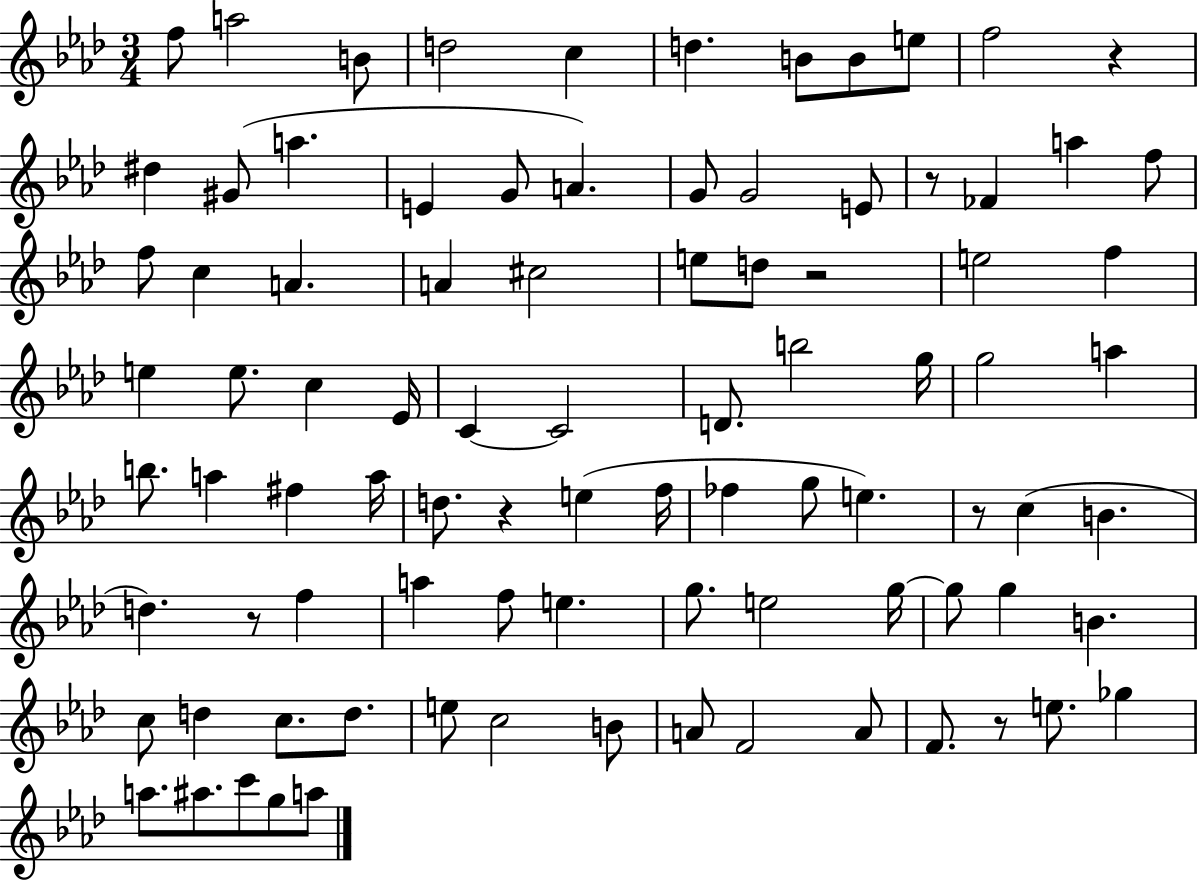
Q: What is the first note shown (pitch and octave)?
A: F5